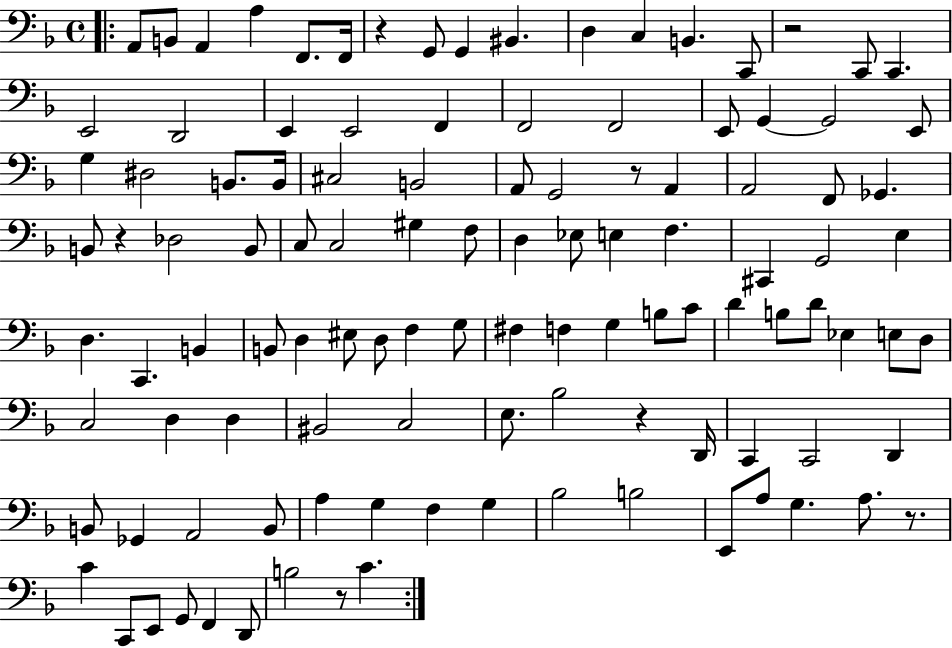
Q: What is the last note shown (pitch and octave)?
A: C4